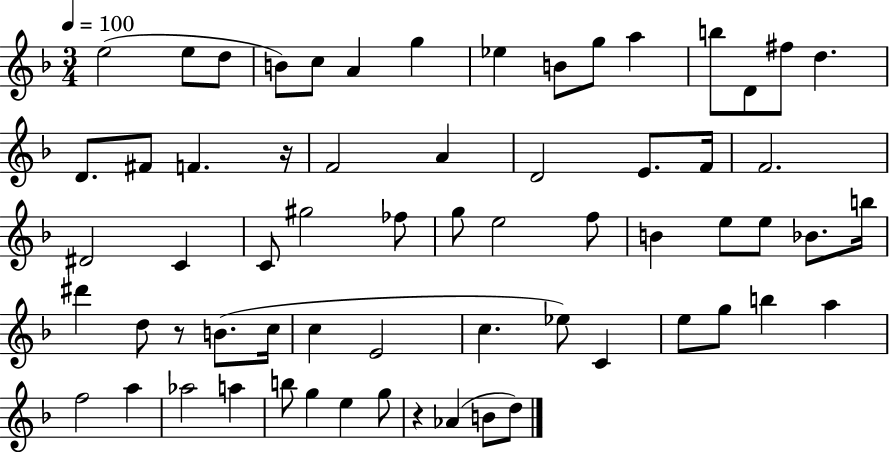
X:1
T:
M:3/4
L:1/8
Q:1/4=100
K:F
(e4 e d | =B) c A2 g2 | _e2 =B g a2 | =b D ^f d3 |
D3/2 ^F =F3 z/2 | F4 A2 | D4 E3/2 F/2 | F6 |
^D4 C2 | C ^g4 _f | g e4 f | =B2 e e _B3/2 =b/2 |
^d'2 =d z (=B3/2 c/2 | c2 E4 | c3 _e) C2 | e g =b2 a2 |
f4 a2 | _a4 =a2 | =b g2 e2 g | z2 (_A2 =B d) |]